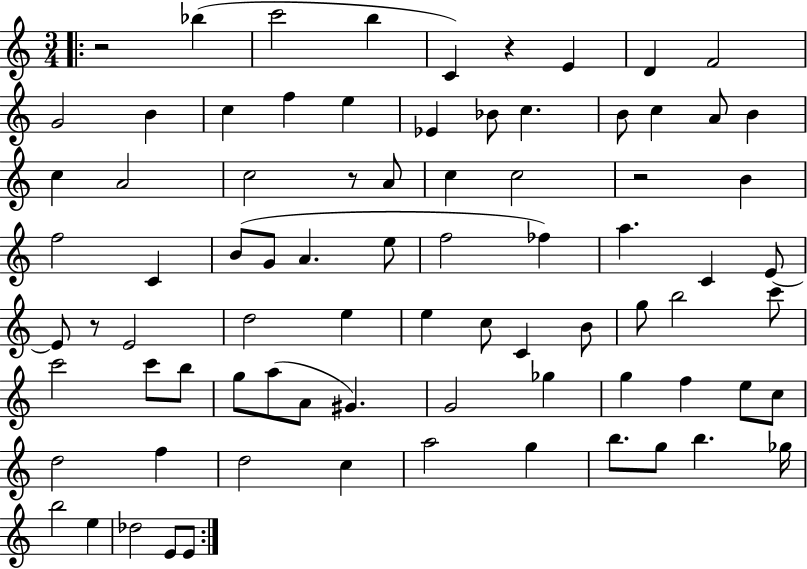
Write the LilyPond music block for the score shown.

{
  \clef treble
  \numericTimeSignature
  \time 3/4
  \key c \major
  \repeat volta 2 { \bar ".|:" r2 bes''4( | c'''2 b''4 | c'4) r4 e'4 | d'4 f'2 | \break g'2 b'4 | c''4 f''4 e''4 | ees'4 bes'8 c''4. | b'8 c''4 a'8 b'4 | \break c''4 a'2 | c''2 r8 a'8 | c''4 c''2 | r2 b'4 | \break f''2 c'4 | b'8( g'8 a'4. e''8 | f''2 fes''4) | a''4. c'4 e'8~ | \break e'8 r8 e'2 | d''2 e''4 | e''4 c''8 c'4 b'8 | g''8 b''2 c'''8 | \break c'''2 c'''8 b''8 | g''8 a''8( a'8 gis'4.) | g'2 ges''4 | g''4 f''4 e''8 c''8 | \break d''2 f''4 | d''2 c''4 | a''2 g''4 | b''8. g''8 b''4. ges''16 | \break b''2 e''4 | des''2 e'8 e'8 | }
}